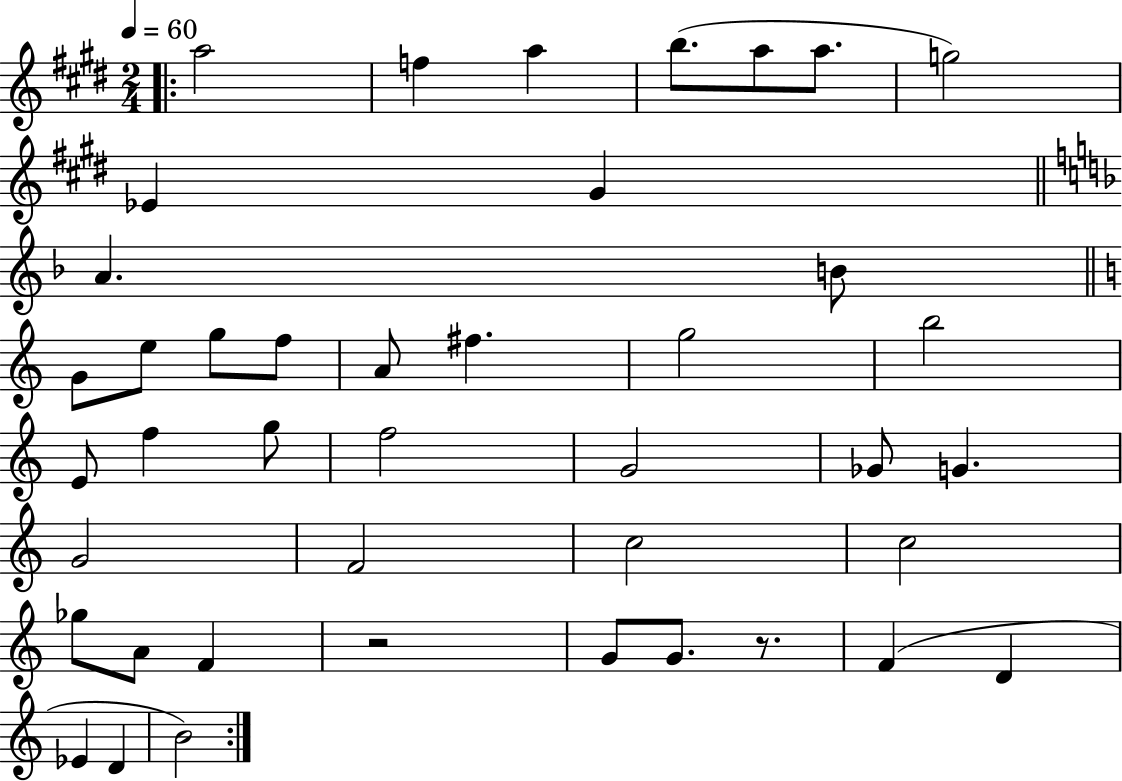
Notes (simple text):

A5/h F5/q A5/q B5/e. A5/e A5/e. G5/h Eb4/q G#4/q A4/q. B4/e G4/e E5/e G5/e F5/e A4/e F#5/q. G5/h B5/h E4/e F5/q G5/e F5/h G4/h Gb4/e G4/q. G4/h F4/h C5/h C5/h Gb5/e A4/e F4/q R/h G4/e G4/e. R/e. F4/q D4/q Eb4/q D4/q B4/h